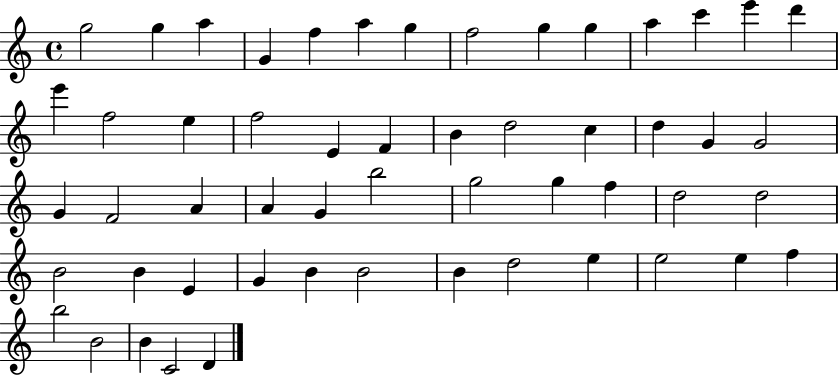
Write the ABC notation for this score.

X:1
T:
M:C
L:1/8
K:C
g4 g2 a2 | G2 f2 a2 g2 | f4 g2 g2 | a2 c'2 e'2 d'2 |
e'2 f4 e2 | f4 E2 F2 | B2 d4 c2 | d2 G2 G4 |
G2 F4 A2 | A2 G2 b4 | g4 g2 f2 | d4 d4 |
B4 B2 E2 | G2 B2 B4 | B2 d4 e2 | e4 e2 f2 |
b4 B4 | B2 C4 D2 |]